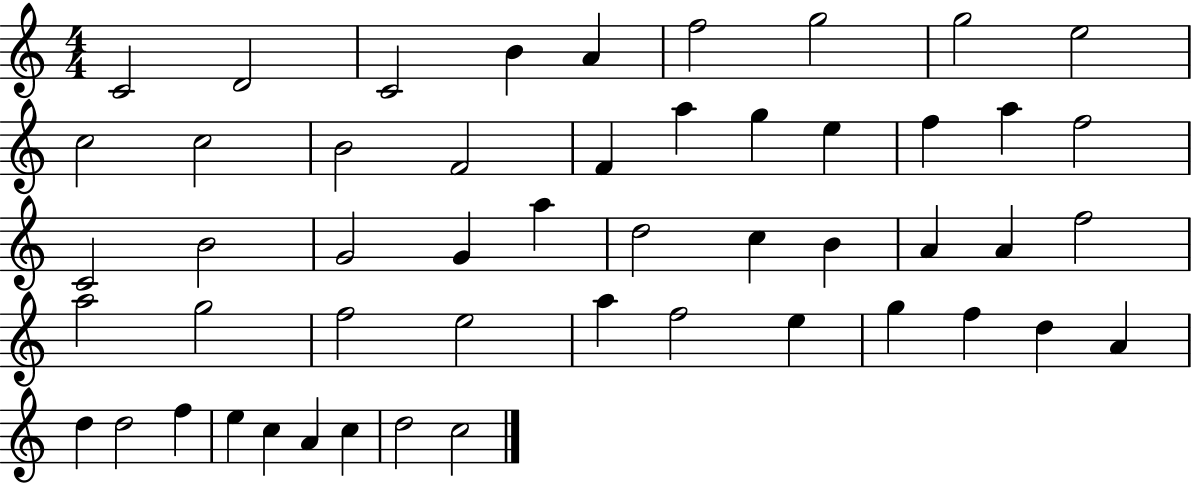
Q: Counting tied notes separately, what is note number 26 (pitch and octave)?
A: D5